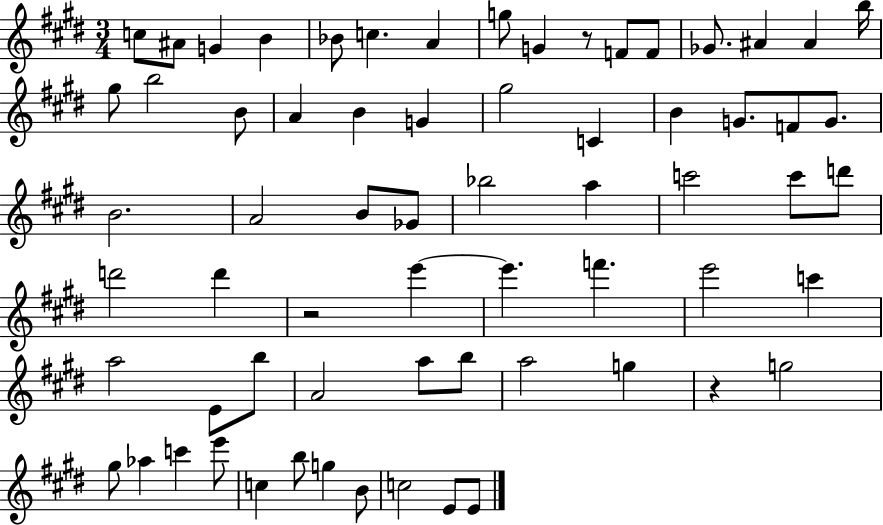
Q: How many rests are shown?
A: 3